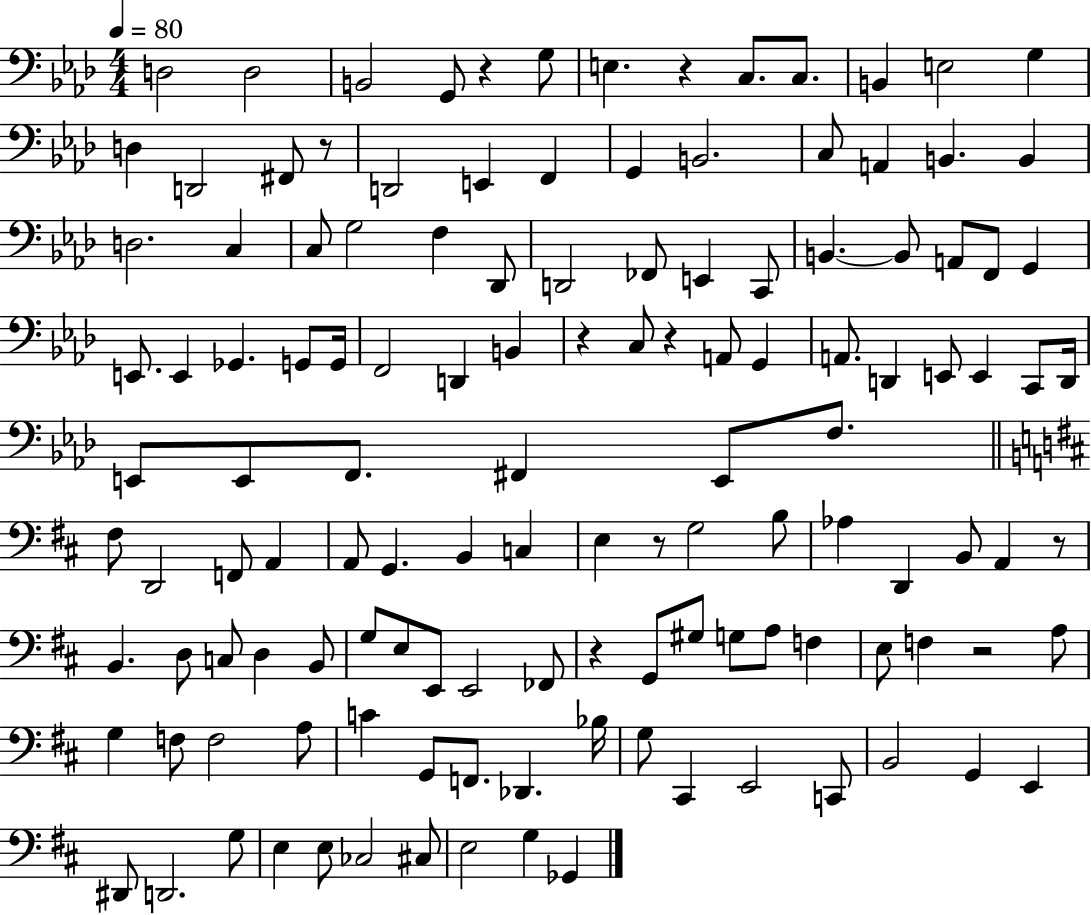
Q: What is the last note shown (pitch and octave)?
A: Gb2